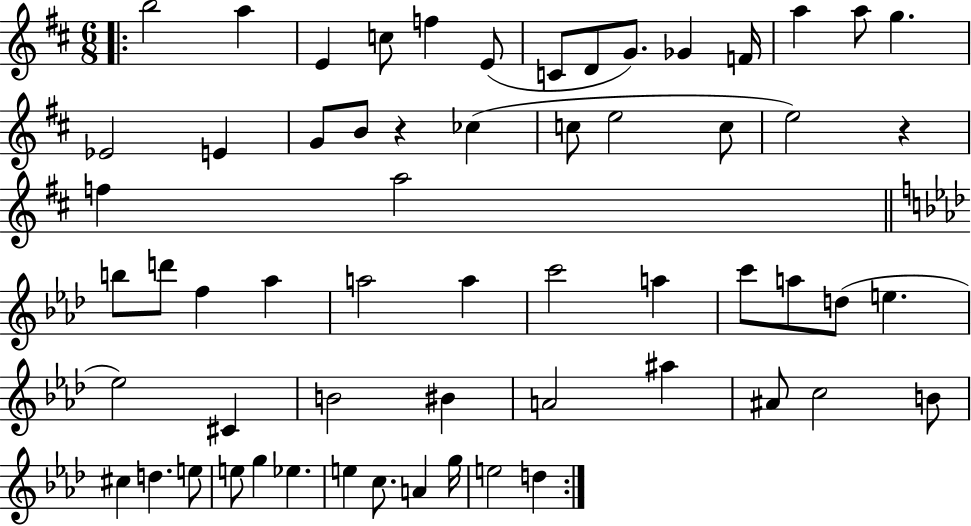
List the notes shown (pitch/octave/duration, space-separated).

B5/h A5/q E4/q C5/e F5/q E4/e C4/e D4/e G4/e. Gb4/q F4/s A5/q A5/e G5/q. Eb4/h E4/q G4/e B4/e R/q Cb5/q C5/e E5/h C5/e E5/h R/q F5/q A5/h B5/e D6/e F5/q Ab5/q A5/h A5/q C6/h A5/q C6/e A5/e D5/e E5/q. Eb5/h C#4/q B4/h B#4/q A4/h A#5/q A#4/e C5/h B4/e C#5/q D5/q. E5/e E5/e G5/q Eb5/q. E5/q C5/e. A4/q G5/s E5/h D5/q